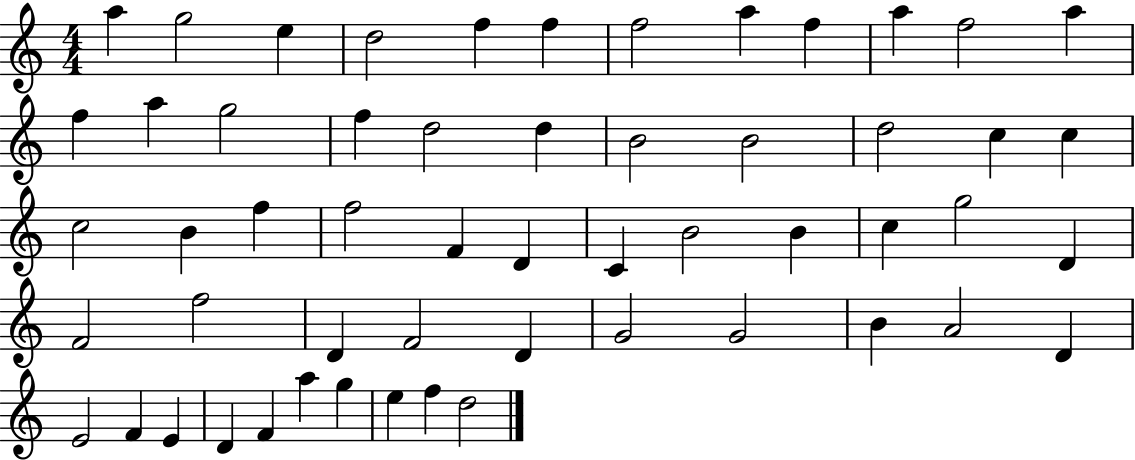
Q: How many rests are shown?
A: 0